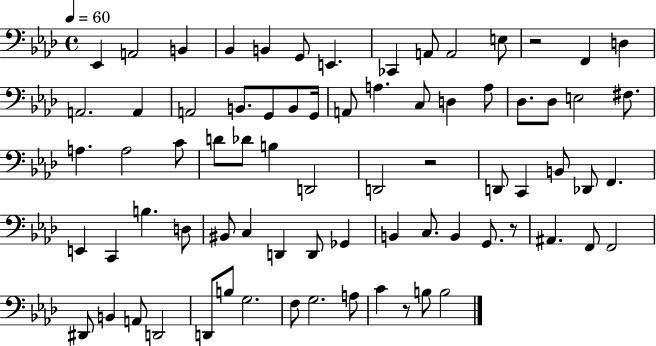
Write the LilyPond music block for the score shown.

{
  \clef bass
  \time 4/4
  \defaultTimeSignature
  \key aes \major
  \tempo 4 = 60
  ees,4 a,2 b,4 | bes,4 b,4 g,8 e,4. | ces,4 a,8 a,2 e8 | r2 f,4 d4 | \break a,2. a,4 | a,2 b,8. g,8 b,8 g,16 | a,8 a4. c8 d4 a8 | des8. des8 e2 fis8. | \break a4. a2 c'8 | d'8 des'8 b4 d,2 | d,2 r2 | d,8 c,4 b,8 des,8 f,4. | \break e,4 c,4 b4. d8 | bis,8 c4 d,4 d,8 ges,4 | b,4 c8. b,4 g,8. r8 | ais,4. f,8 f,2 | \break dis,8 b,4 a,8 d,2 | d,8 b8 g2. | f8 g2. a8 | c'4 r8 b8 b2 | \break \bar "|."
}